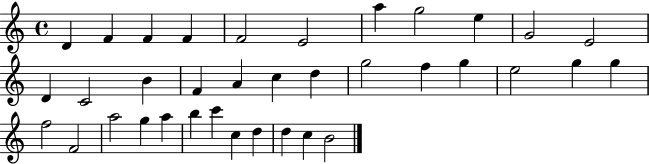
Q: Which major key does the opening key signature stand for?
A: C major